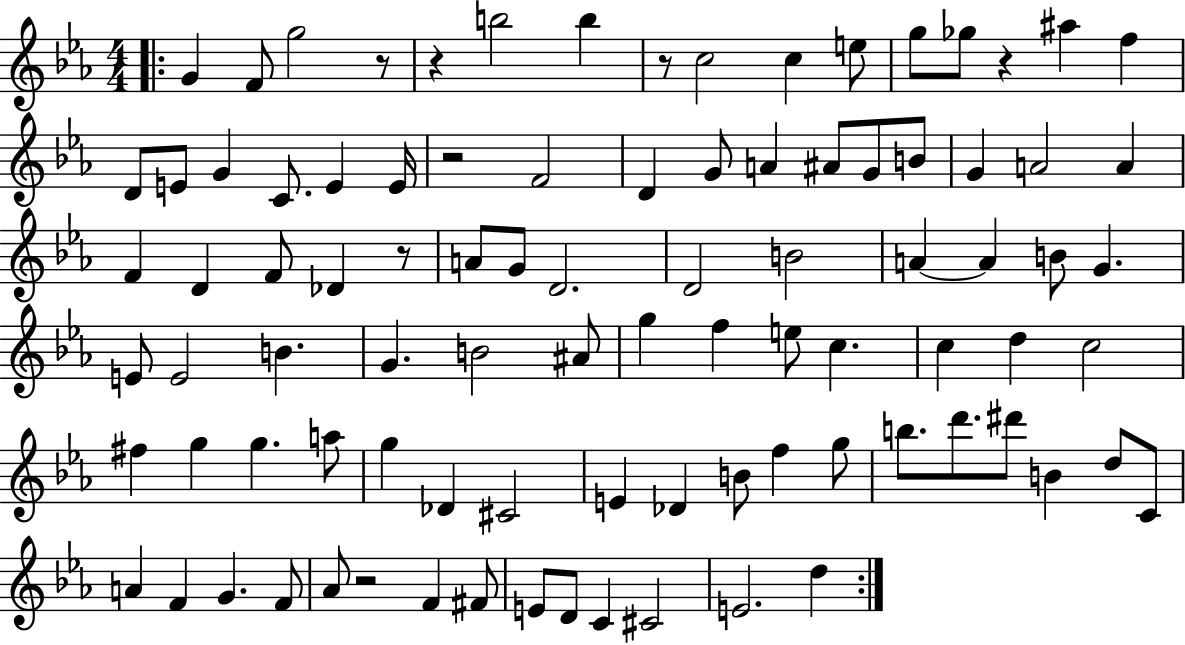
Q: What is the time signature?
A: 4/4